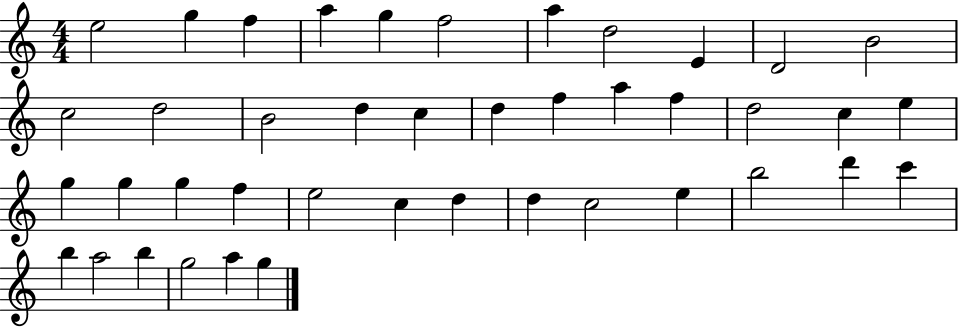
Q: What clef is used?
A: treble